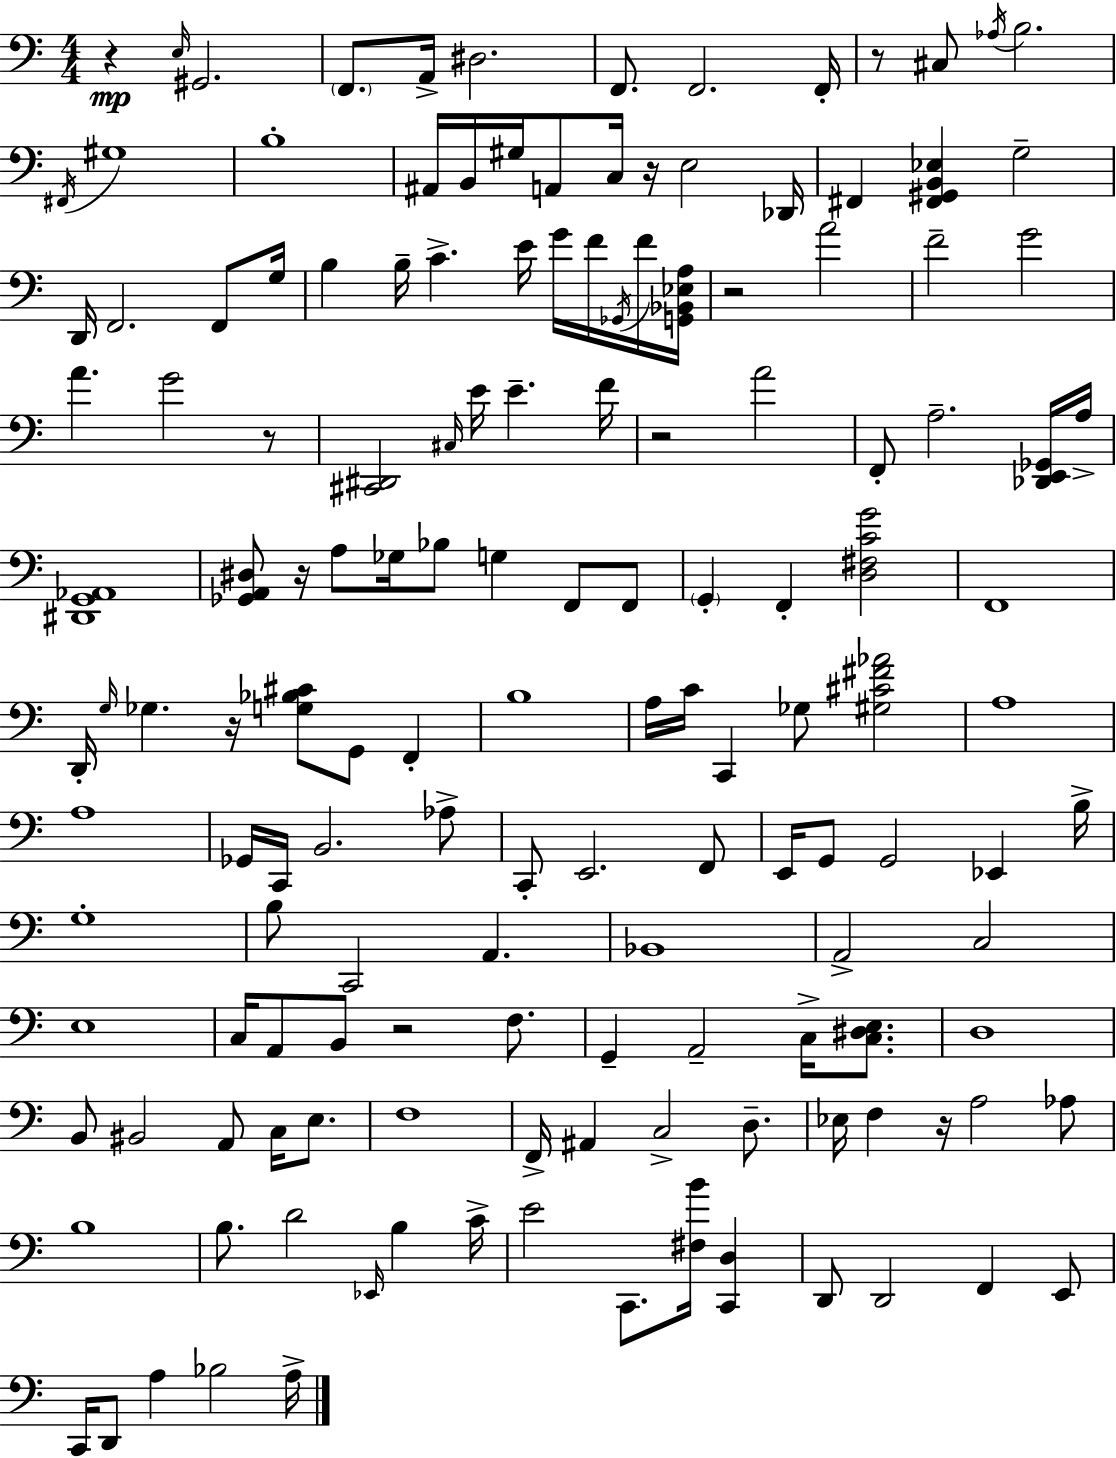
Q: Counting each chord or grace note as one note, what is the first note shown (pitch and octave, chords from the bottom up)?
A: E3